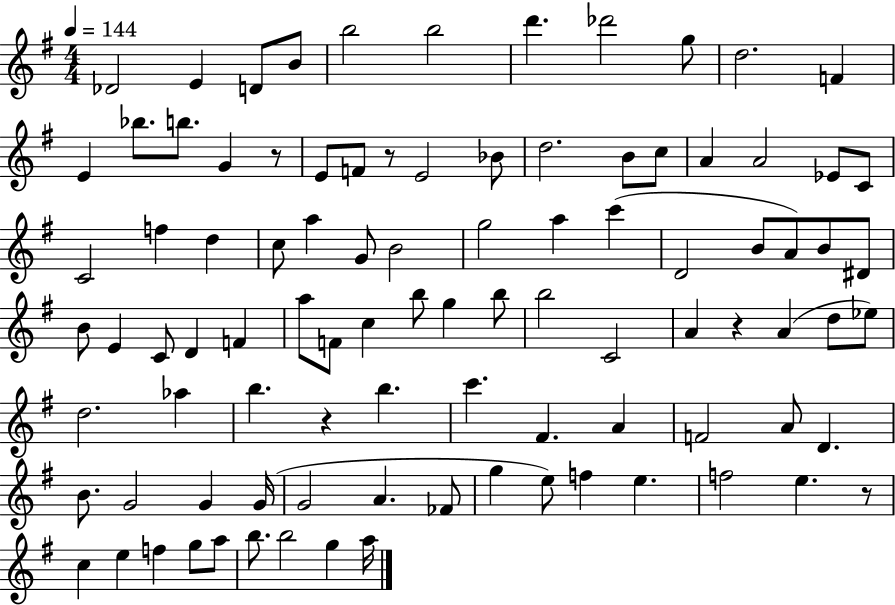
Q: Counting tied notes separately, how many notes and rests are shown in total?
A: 95